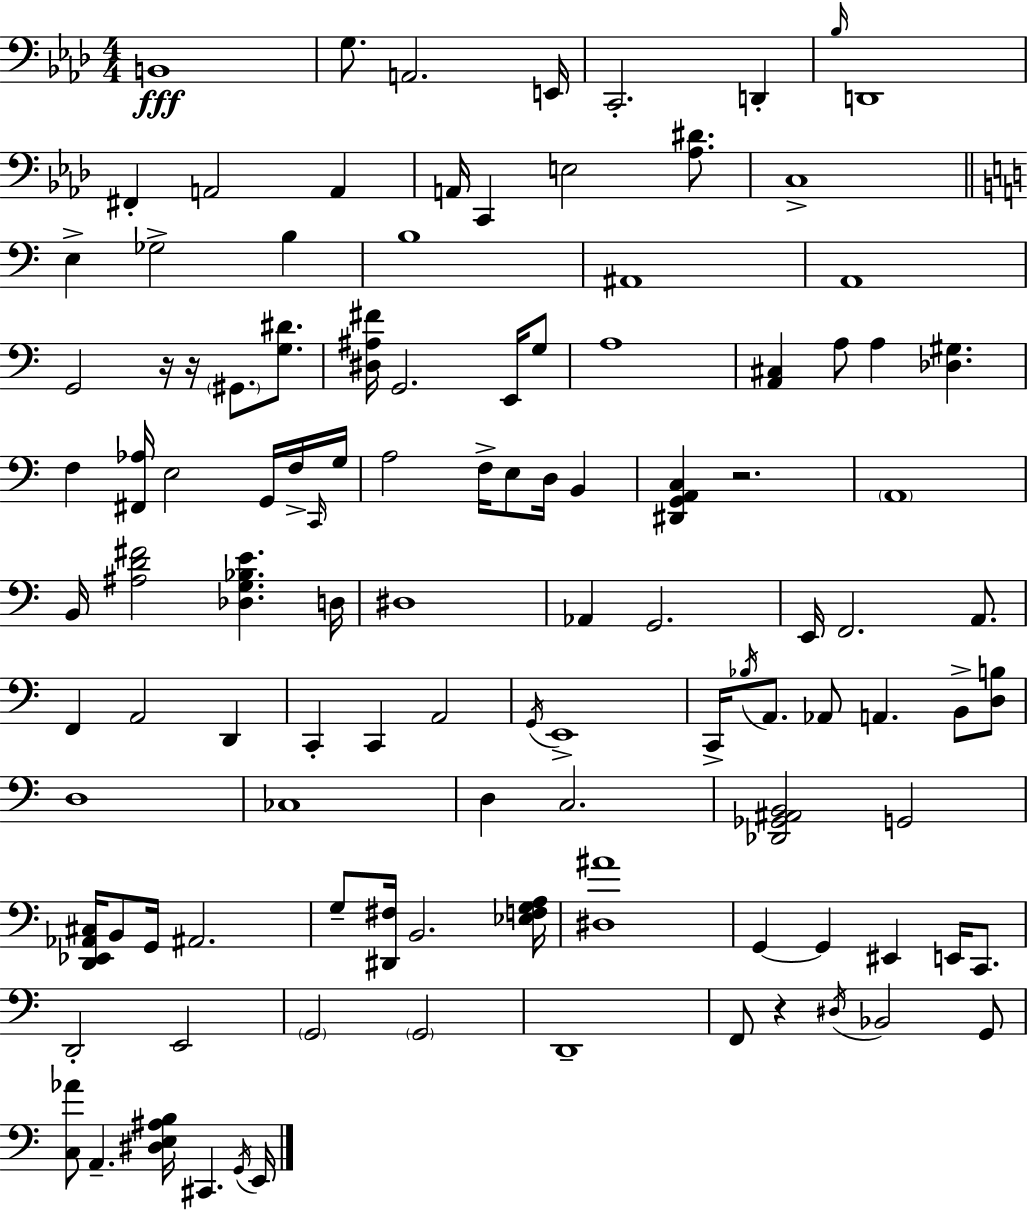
X:1
T:
M:4/4
L:1/8
K:Fm clef=bass
!fff!=B,,8 | G,3/2 =A,,6 =E,,/2 | .C,,6 .=D,,2 | {B,/2} =D,,8 |
.^F,,2 =A,,4 =A,,2 | =A,,/2 C,,2 =E,4 [_A,^D]3/2 | !accent!C,8 ||
K:C clef=bass
!accent!E,2 !accent!_G,4 B,2 | B,8 | ^A,,8 | A,,8 |
G,,4 z/2 z/2 ^G,,3/2 [=G,^D]3/2 | [^D,^A,^F]/2 G,,6 E,,/2 G, | A,8 | [A,,^C,]2 A, A,2 [_D,^G,]3 |
F,2 [^F,,_A,]/2 E,4 G,,/2 !accent!=F,/2 {C,,/2} G,/2 | A,4 !accent!F,/2 E, D,/2 B,,2 | [^D,,G,,A,,C,]2 z6 | A,,8 |
B,,/2 [^A,D^F]4 [_D,G,_B,E]3 =D,/2 | ^D,8 | _A,,2 G,,6 | E,,/2 F,,6 A,,3/2 |
F,,2 A,,4 D,,2 | .C,,2 C,,2 A,,4 | {/G,,/2} !accent!E,,8 | !accent!C,,/2 {/_B,/2} A,,3/2 _A,, =A,,3 !accent!=B,, [D,=B,] |
D,8 | _C,8 | D,2 C,6 | [_D,,_G,,^A,,B,,]4 =G,,4 |
[D,,_E,,_A,,^C,]/2 B,, G,,/2 ^A,,6 | !tenuto!G, [^D,,^F,]/2 B,,6 [_E,=F,G,A,]/2 | [^D,^A]8 | G,,2- G,,2 ^E,,2 =E,,/2 C,,3/2 |
.D,,4 E,,4 | G,,4 G,,4 | !tenuto!D,,8 | F,, z2 {/^D,/2} _B,,4 G,, |
[C,_A] !tenuto!=A,,3 [^D,E,^A,B,]/2 ^C,,3 {/G,,/2} E,,/2 |]